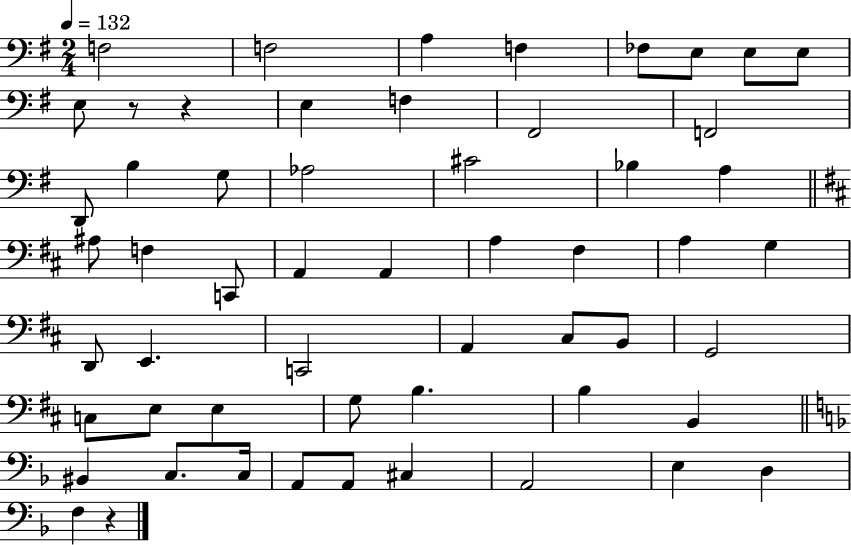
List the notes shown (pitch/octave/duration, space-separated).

F3/h F3/h A3/q F3/q Fb3/e E3/e E3/e E3/e E3/e R/e R/q E3/q F3/q F#2/h F2/h D2/e B3/q G3/e Ab3/h C#4/h Bb3/q A3/q A#3/e F3/q C2/e A2/q A2/q A3/q F#3/q A3/q G3/q D2/e E2/q. C2/h A2/q C#3/e B2/e G2/h C3/e E3/e E3/q G3/e B3/q. B3/q B2/q B#2/q C3/e. C3/s A2/e A2/e C#3/q A2/h E3/q D3/q F3/q R/q